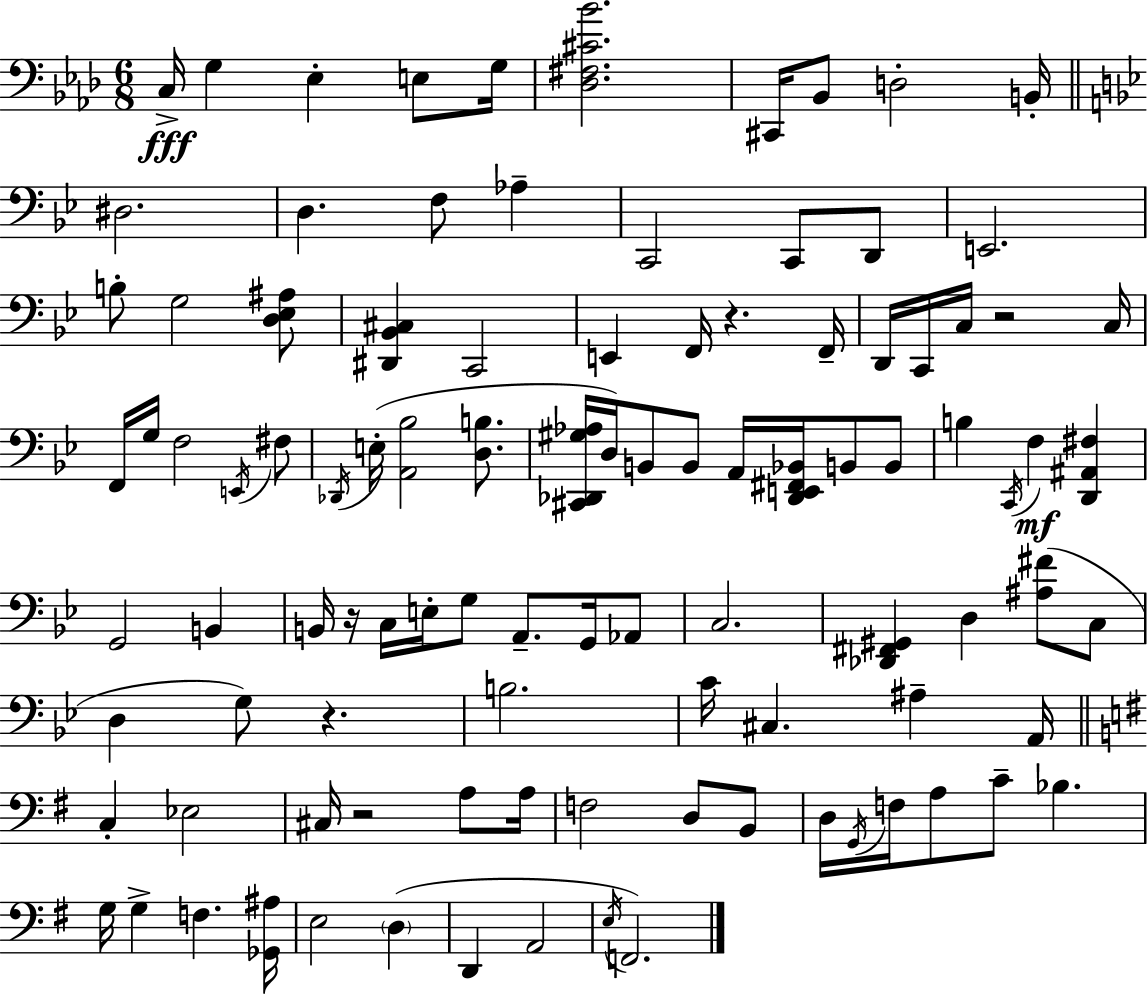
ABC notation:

X:1
T:
M:6/8
L:1/8
K:Fm clef=bass
!fff!!accent!C,/2 G,2 .E,2 =E, G,/2 | [D,^F,^CB]6 | ^C,,/2 B,, .=D,4 .=B,,/2 ||
K:Bb clef=bass
^D,6 | D,3 F, !tenuto!_A,2 | C,,4 C,, D,, | =E,,6 |
.=B, G,4 [D,E,^A,] | [^D,,B,,^C,]2 =C,,4 | =E,,2 F,,/2 z3 !tenuto!F,,/2 | D,,/2 C,,/2 C,/2 z4 C,/2 |
F,,/2 G,/2 F,4 {/=E,,/2} ^F, | {/_D,,/2} (.=E,/2 [A,,B,]4 [=D,=B,]3/2 | [^C,,_D,,^G,_A,]/2 =D,/2) =B,, =B,, =A,,/2 [_D,,=E,,^F,,_B,,]/2 =B,, =B,, | =B,2 {/C,,/2} !mf!F,2 [D,,^A,,^F,]2 |
G,,4 =B,,2 | =B,,/2 z/2 C,/2 .=E,/2 G, !tenuto!A,,3/2 G,,/2 _A,, | C,6 | [_D,,^F,,^G,,]2 =D,2 ([^A,^F] C, |
D,2 G,) z3 | =B,6 | C/2 ^C,3 !tenuto!^A,2 =A,,/2 ||
K:G clef=bass
.C,2 _E,4 | ^C,/2 z4 A, A,/2 | =F,4 D, B,, | D,/2 {/G,,/2} =F,/2 A, !tenuto!C _B,3 |
G,/2 !accent!G,2 =F,3 [_G,,^A,]/2 | E,4 (D,2 | D,,2 A,,4 | {/E,/2} =F,,6) |]